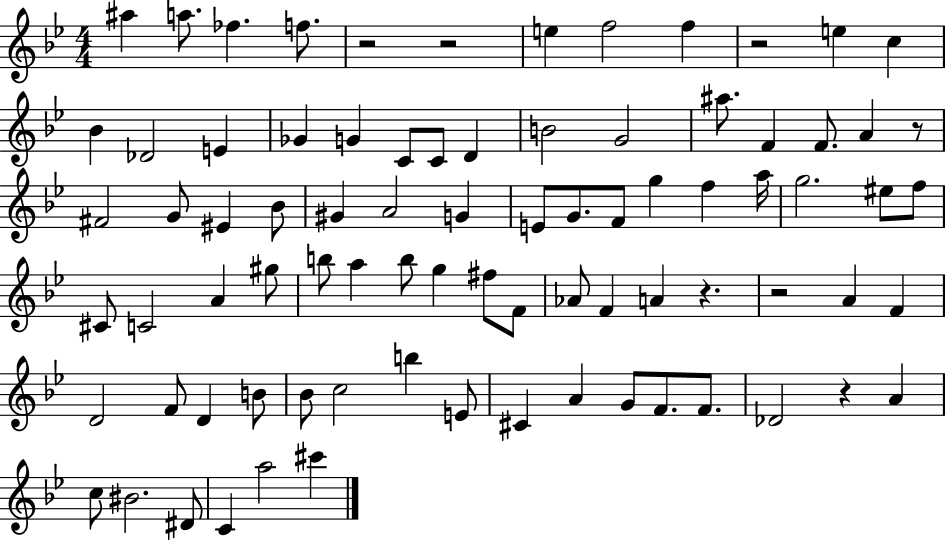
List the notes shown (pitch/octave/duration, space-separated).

A#5/q A5/e. Fb5/q. F5/e. R/h R/h E5/q F5/h F5/q R/h E5/q C5/q Bb4/q Db4/h E4/q Gb4/q G4/q C4/e C4/e D4/q B4/h G4/h A#5/e. F4/q F4/e. A4/q R/e F#4/h G4/e E#4/q Bb4/e G#4/q A4/h G4/q E4/e G4/e. F4/e G5/q F5/q A5/s G5/h. E#5/e F5/e C#4/e C4/h A4/q G#5/e B5/e A5/q B5/e G5/q F#5/e F4/e Ab4/e F4/q A4/q R/q. R/h A4/q F4/q D4/h F4/e D4/q B4/e Bb4/e C5/h B5/q E4/e C#4/q A4/q G4/e F4/e. F4/e. Db4/h R/q A4/q C5/e B#4/h. D#4/e C4/q A5/h C#6/q